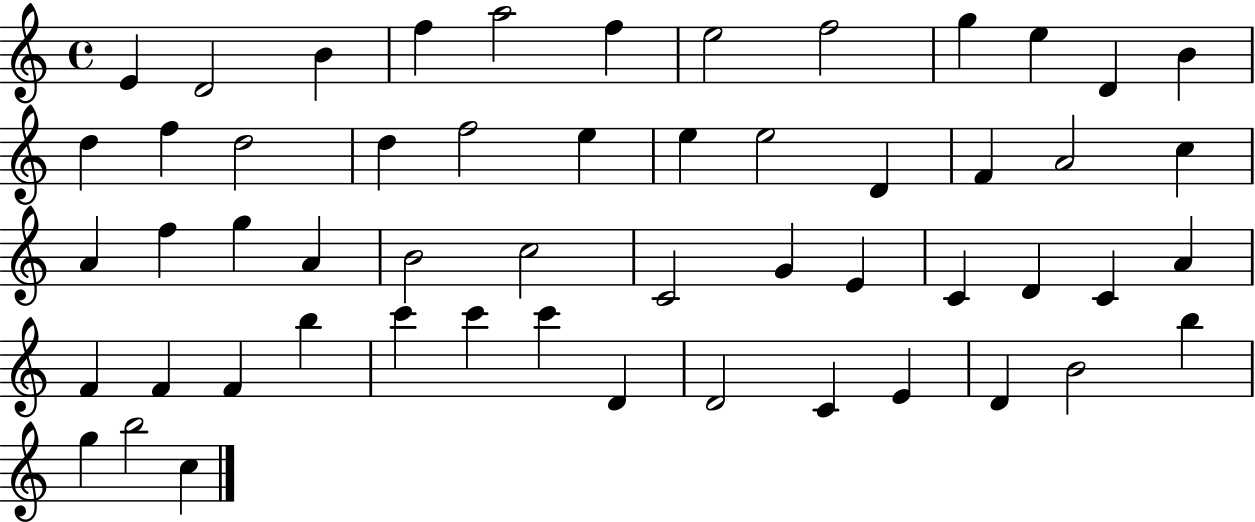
E4/q D4/h B4/q F5/q A5/h F5/q E5/h F5/h G5/q E5/q D4/q B4/q D5/q F5/q D5/h D5/q F5/h E5/q E5/q E5/h D4/q F4/q A4/h C5/q A4/q F5/q G5/q A4/q B4/h C5/h C4/h G4/q E4/q C4/q D4/q C4/q A4/q F4/q F4/q F4/q B5/q C6/q C6/q C6/q D4/q D4/h C4/q E4/q D4/q B4/h B5/q G5/q B5/h C5/q